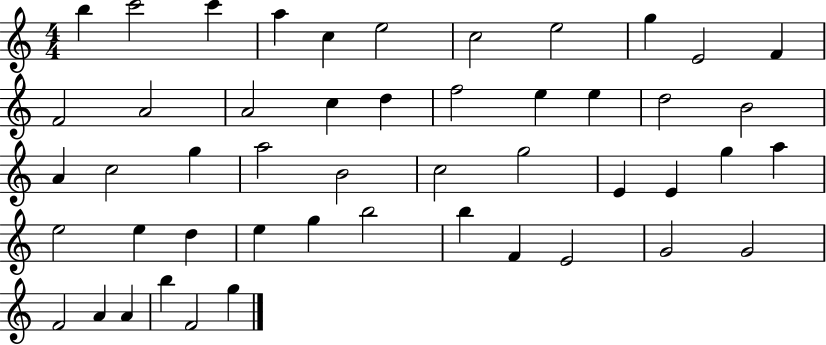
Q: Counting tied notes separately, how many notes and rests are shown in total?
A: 49